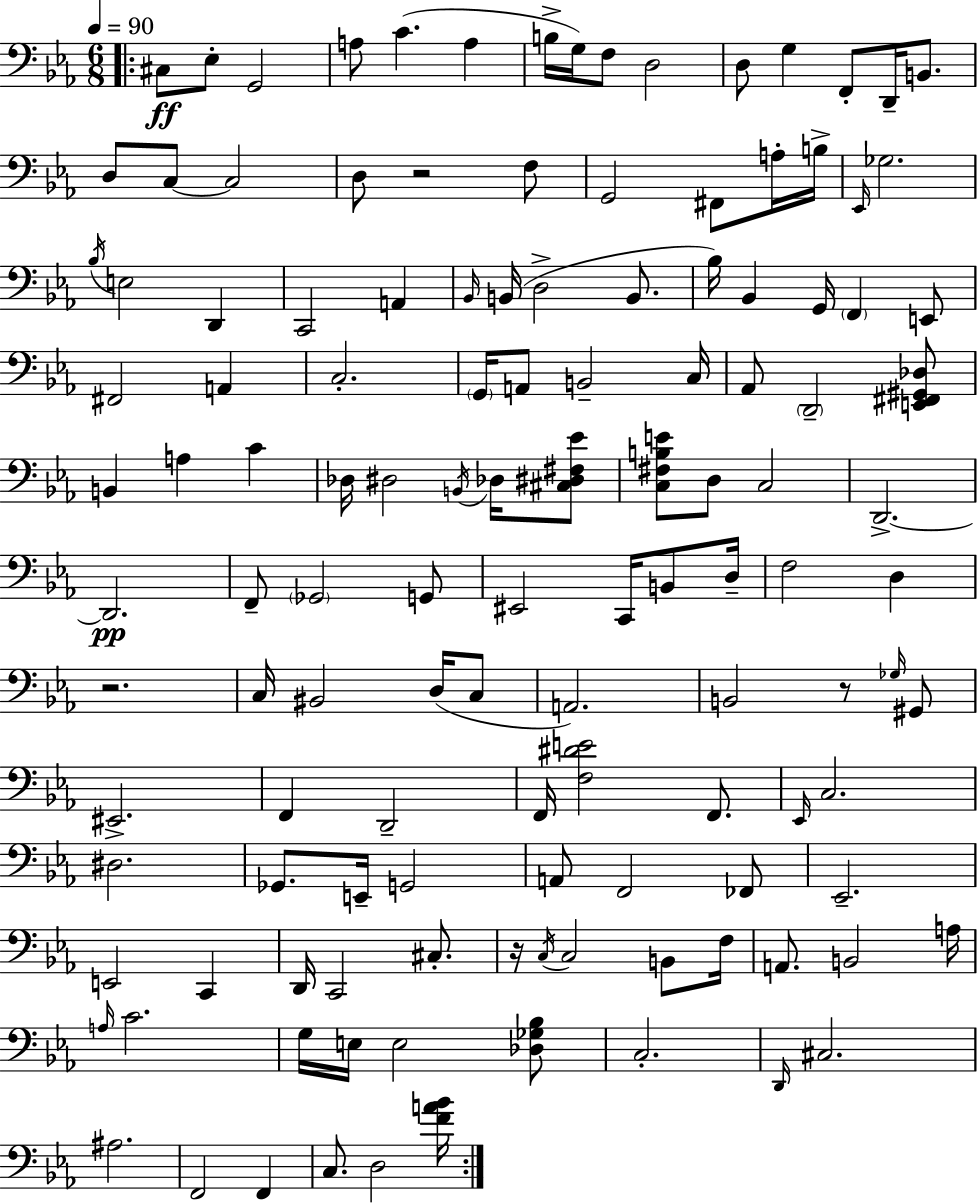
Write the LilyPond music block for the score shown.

{
  \clef bass
  \numericTimeSignature
  \time 6/8
  \key c \minor
  \tempo 4 = 90
  \repeat volta 2 { \bar ".|:" cis8\ff ees8-. g,2 | a8 c'4.( a4 | b16-> g16) f8 d2 | d8 g4 f,8-. d,16-- b,8. | \break d8 c8~ c2 | d8 r2 f8 | g,2 fis,8 a16-. b16-> | \grace { ees,16 } ges2. | \break \acciaccatura { bes16 } e2 d,4 | c,2 a,4 | \grace { bes,16 }( b,16 d2-> b,8. | bes16) bes,4 g,16 \parenthesize f,4 e,8 | \break fis,2 a,4 | c2.-. | \parenthesize g,16 a,8 b,2-- c16 | aes,8 \parenthesize d,2-- <e, fis, gis, des>8 | \break b,4 a4 c'4 | des16 dis2 \acciaccatura { b,16 } des16 <cis dis fis ees'>8 | <c fis b e'>8 d8 c2 | d,2.->~ | \break d,2.\pp | f,8-- \parenthesize ges,2 g,8 | eis,2 c,16 b,8 d16-- | f2 d4 | \break r2. | c16 bis,2 d16( c8 | a,2.) | b,2 r8 \grace { ges16 } gis,8 | \break eis,2.-> | f,4 d,2-- | f,16 <f dis' e'>2 f,8. | \grace { ees,16 } c2. | \break dis2. | ges,8. e,16-- g,2 | a,8 f,2 fes,8 | ees,2.-- | \break e,2 c,4 | d,16 c,2 cis8.-. | r16 \acciaccatura { c16 } c2 b,8 f16 | a,8. b,2 a16 | \break \grace { a16 } c'2. | g16 e16 e2 <des ges bes>8 | c2.-. | \grace { d,16 } cis2. | \break ais2. | f,2 f,4 | c8. d2 <f' a' bes'>16 | }
}